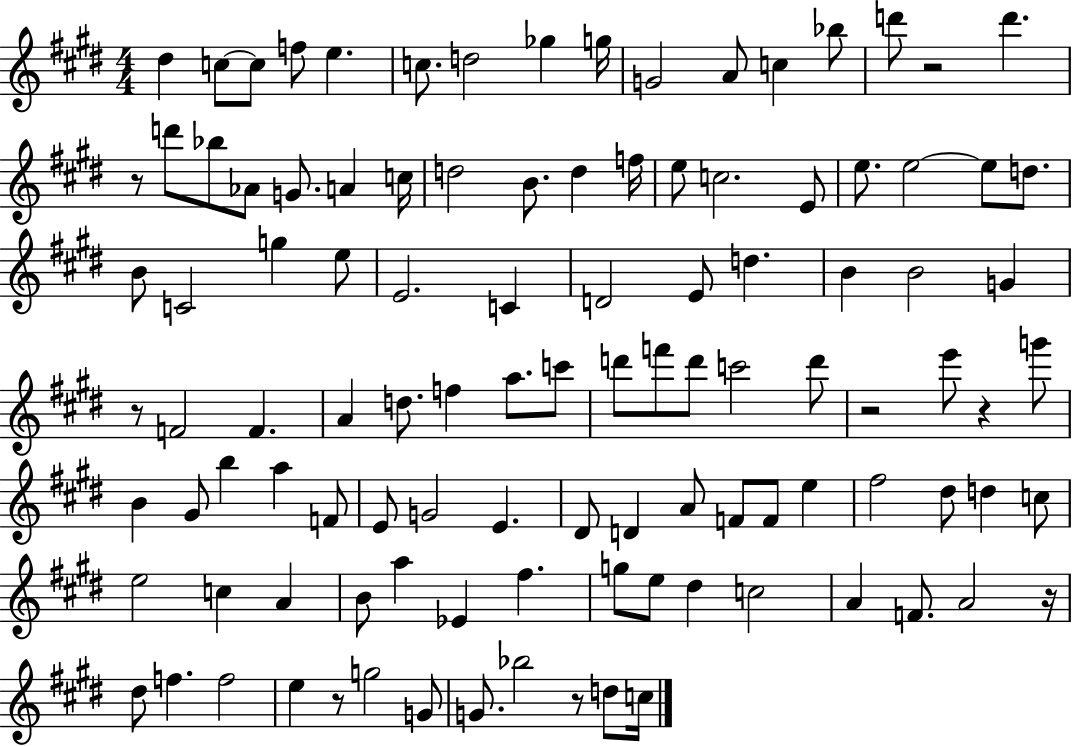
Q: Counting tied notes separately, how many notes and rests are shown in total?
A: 108